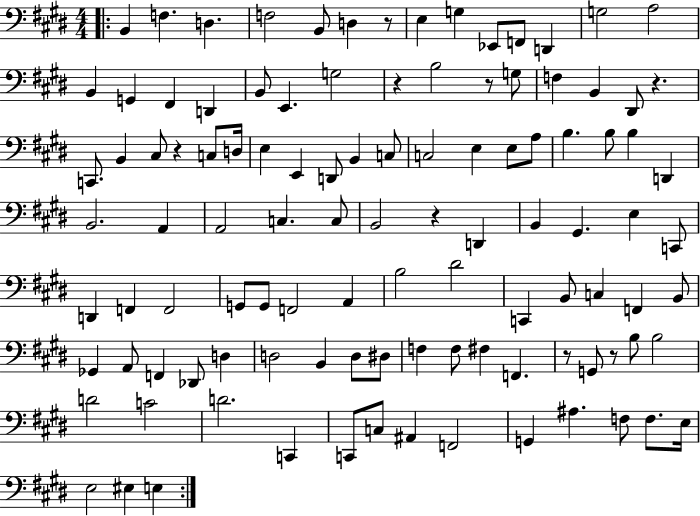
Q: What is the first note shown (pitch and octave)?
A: B2